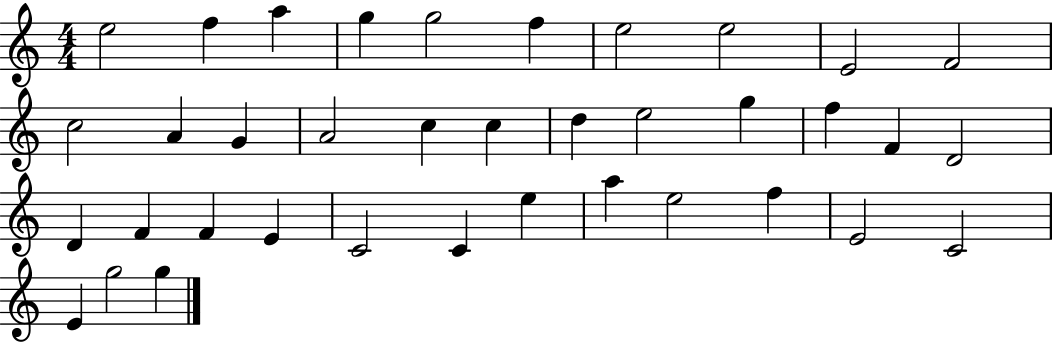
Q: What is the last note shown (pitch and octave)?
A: G5